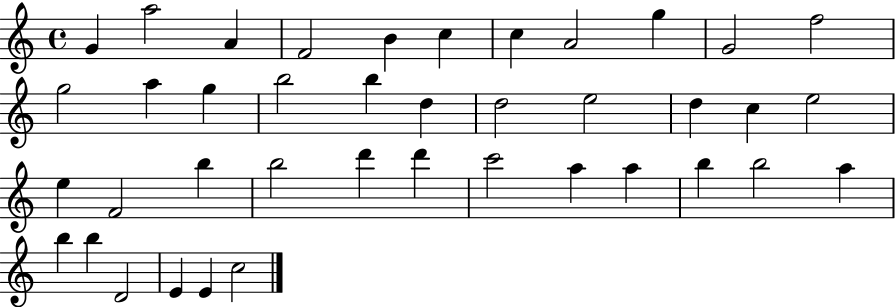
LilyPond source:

{
  \clef treble
  \time 4/4
  \defaultTimeSignature
  \key c \major
  g'4 a''2 a'4 | f'2 b'4 c''4 | c''4 a'2 g''4 | g'2 f''2 | \break g''2 a''4 g''4 | b''2 b''4 d''4 | d''2 e''2 | d''4 c''4 e''2 | \break e''4 f'2 b''4 | b''2 d'''4 d'''4 | c'''2 a''4 a''4 | b''4 b''2 a''4 | \break b''4 b''4 d'2 | e'4 e'4 c''2 | \bar "|."
}